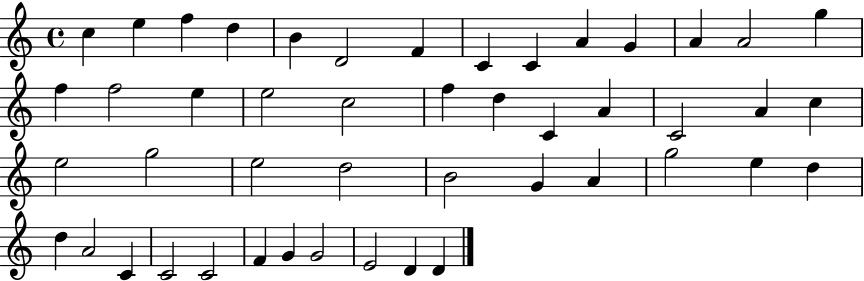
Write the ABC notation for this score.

X:1
T:
M:C
L:1/8
K:C
c2 e2 f2 d2 | B2 D4 F2 | C2 C2 A2 G2 | A2 A4 g2 |
f2 f4 e2 | e4 c4 | f2 d2 C2 A2 | C4 A2 c2 |
e4 g4 | e4 d4 | B4 G2 A2 | g4 e2 d2 |
d2 A4 C2 | C4 C4 | F2 G2 G4 | E4 D2 D2 |]